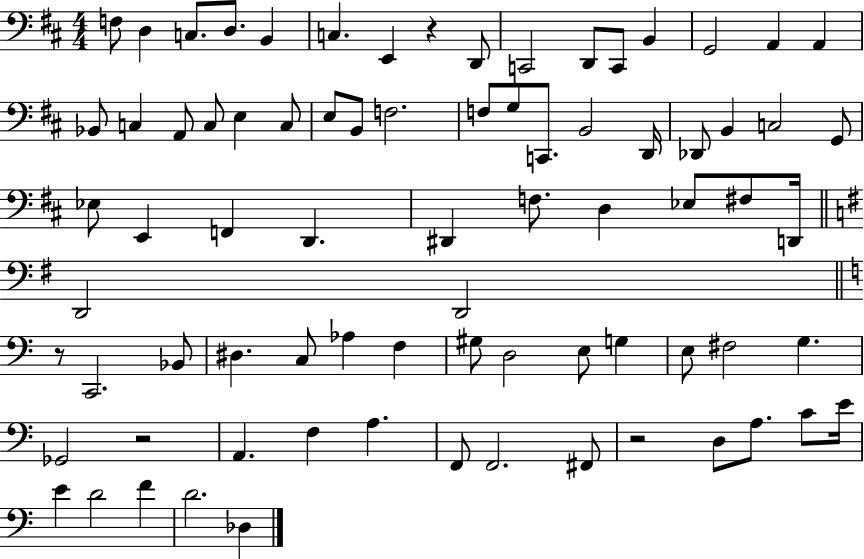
X:1
T:
M:4/4
L:1/8
K:D clef=bass
=F, D,2 =C,3/2 D,3/2 B,,2 | =C,3 E,,2 z2 D,, | =C,,4 D,, =C,, B,,2 | G,,4 A,,2 A,,2 |
_B,, =C,2 A,, =C, E,2 =C, | E, B,, =F,6 | =F, G, =C,,3/2 B,,4 D,,/2 | _D,, B,,2 =C,4 G,, |
_E, =E,,2 =F,,2 D,,3 | ^D,,2 =F,3/2 =D,2 _E, ^F, =D,,/2 ||
K:G clef=bass
D,,4 D,,4 ||
K:C clef=bass
z C,,6 _B,, | ^D,3 C, _A,2 F,2 | ^G, D,4 E, =G,2 | E, ^F,4 G,3 |
_G,,4 z4 | A,,3 F,2 A,3 | F,, F,,6 ^F,, | z4 D, A,3/2 C E/2 |
E2 D4 F2 | D6 _D,2 |]